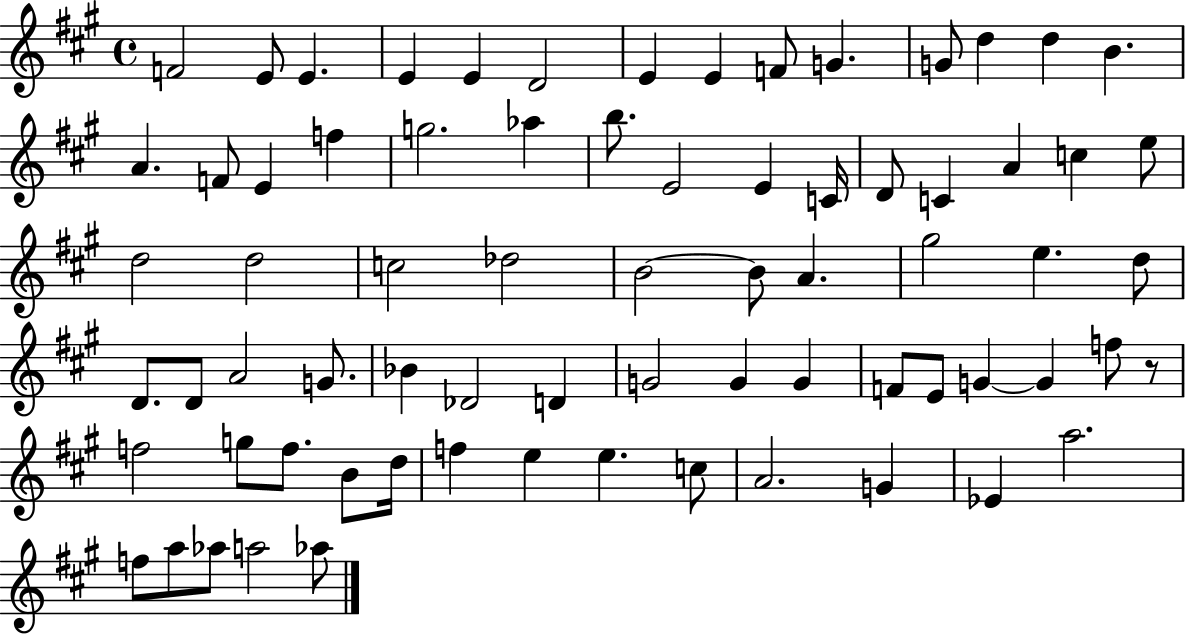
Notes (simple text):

F4/h E4/e E4/q. E4/q E4/q D4/h E4/q E4/q F4/e G4/q. G4/e D5/q D5/q B4/q. A4/q. F4/e E4/q F5/q G5/h. Ab5/q B5/e. E4/h E4/q C4/s D4/e C4/q A4/q C5/q E5/e D5/h D5/h C5/h Db5/h B4/h B4/e A4/q. G#5/h E5/q. D5/e D4/e. D4/e A4/h G4/e. Bb4/q Db4/h D4/q G4/h G4/q G4/q F4/e E4/e G4/q G4/q F5/e R/e F5/h G5/e F5/e. B4/e D5/s F5/q E5/q E5/q. C5/e A4/h. G4/q Eb4/q A5/h. F5/e A5/e Ab5/e A5/h Ab5/e